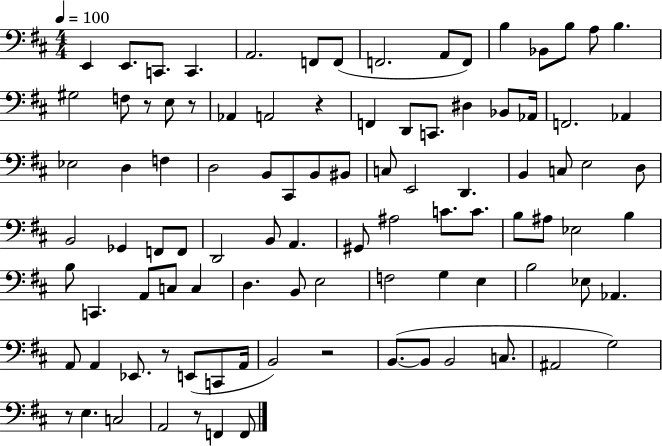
X:1
T:
M:4/4
L:1/8
Q:1/4=100
K:D clef=bass
E,,2 E,,3/2 =C,,3/2 =C,,3 | A,,6 =F,, (=F,, | =F,,6 A,, =F,,) | B,2 _B,, =B, A, =B,3 |
^G,4 =F, z E, z | _A,,2 =A,,4 z2 | =F,,2 D,, =C,,3/2 ^D,2 _B,, _A,,/2 | =F,,6 _A,,2 |
_E,4 D,2 =F,2 | D,4 B,, C,, B,, ^B,, | =C, E,,4 D,,3 | B,,2 =C, E,4 D, |
B,,4 _G,,2 =F,, =F,, | D,,4 B,, A,,3 | ^G,, ^A,4 =C3/2 =C3/2 | B, ^A, _E,4 B,2 |
B, =C,,3 A,, =C, =C,2 | D,3 B,, E,4 | =F,4 G,2 E,2 | B,4 _E, _A,,3 |
A,, A,,2 _E,,3/2 z (=E,, =C,, A,,/2 | B,,4) z4 | (B,,3/2- B,, B,,4 =C,3/2 | ^A,,4 G,4) |
z E,3 =C,4 | A,,4 z =F,,2 =F,, |]